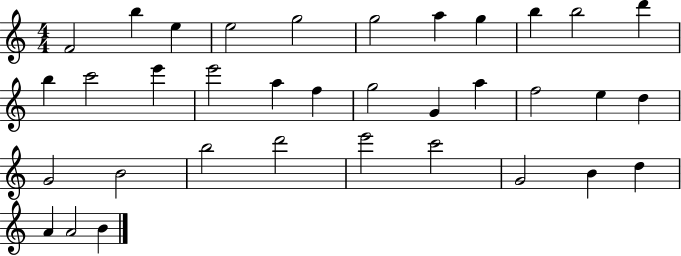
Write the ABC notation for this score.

X:1
T:
M:4/4
L:1/8
K:C
F4 b2 e2 | e4 g4 | g4 a2 g2 | b2 b4 d'2 |
b2 c'4 e'2 | e'4 a2 f2 | g4 G2 a2 | f4 e2 d2 |
G4 B4 | b4 d'4 | e'4 c'4 | G4 B2 d2 |
A2 A4 B2 |]